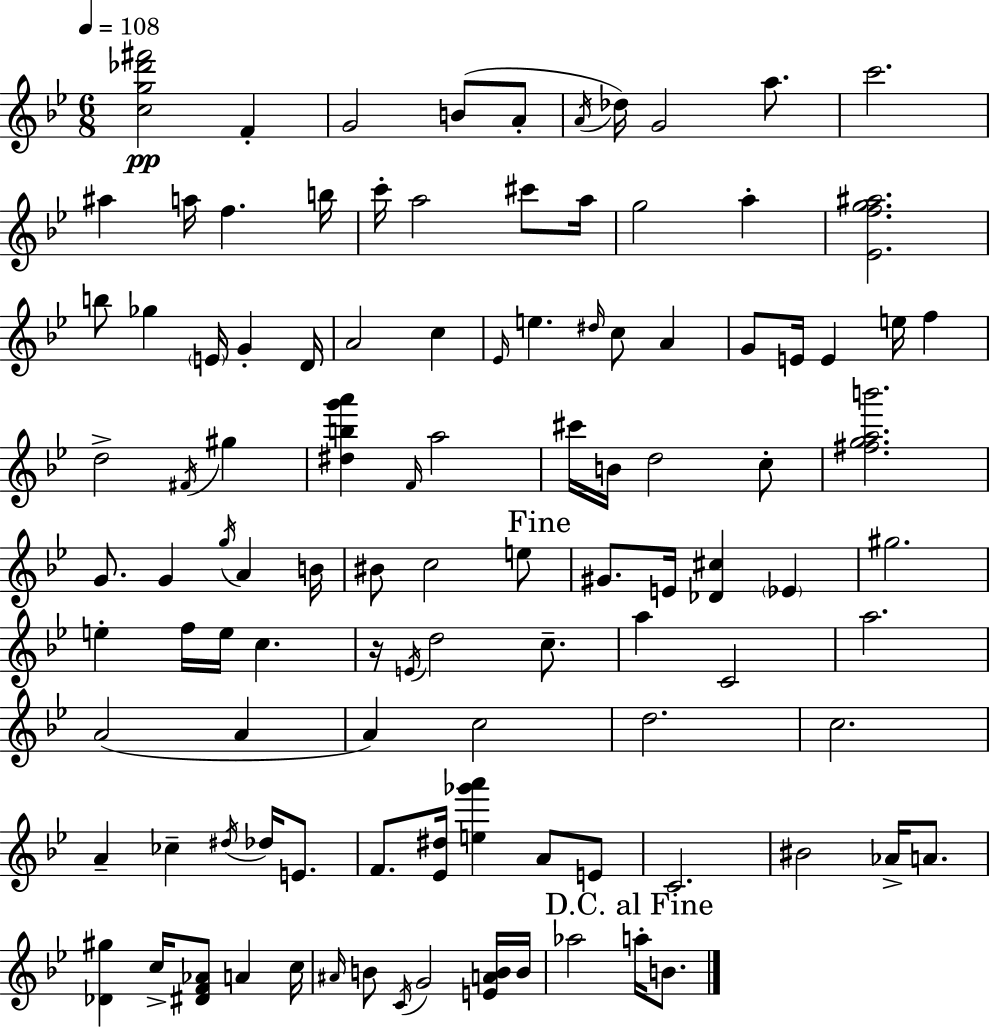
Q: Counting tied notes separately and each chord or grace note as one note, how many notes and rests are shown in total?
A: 107